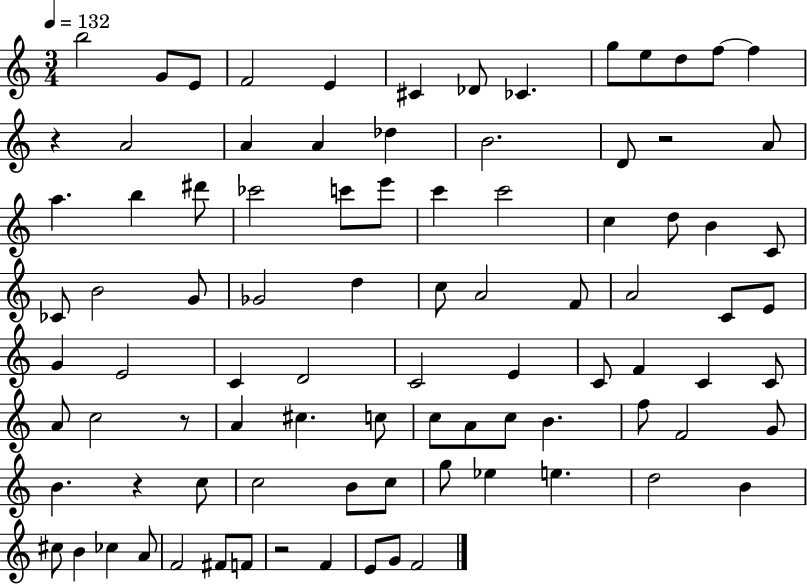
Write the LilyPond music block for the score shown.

{
  \clef treble
  \numericTimeSignature
  \time 3/4
  \key c \major
  \tempo 4 = 132
  b''2 g'8 e'8 | f'2 e'4 | cis'4 des'8 ces'4. | g''8 e''8 d''8 f''8~ f''4 | \break r4 a'2 | a'4 a'4 des''4 | b'2. | d'8 r2 a'8 | \break a''4. b''4 dis'''8 | ces'''2 c'''8 e'''8 | c'''4 c'''2 | c''4 d''8 b'4 c'8 | \break ces'8 b'2 g'8 | ges'2 d''4 | c''8 a'2 f'8 | a'2 c'8 e'8 | \break g'4 e'2 | c'4 d'2 | c'2 e'4 | c'8 f'4 c'4 c'8 | \break a'8 c''2 r8 | a'4 cis''4. c''8 | c''8 a'8 c''8 b'4. | f''8 f'2 g'8 | \break b'4. r4 c''8 | c''2 b'8 c''8 | g''8 ees''4 e''4. | d''2 b'4 | \break cis''8 b'4 ces''4 a'8 | f'2 fis'8 f'8 | r2 f'4 | e'8 g'8 f'2 | \break \bar "|."
}